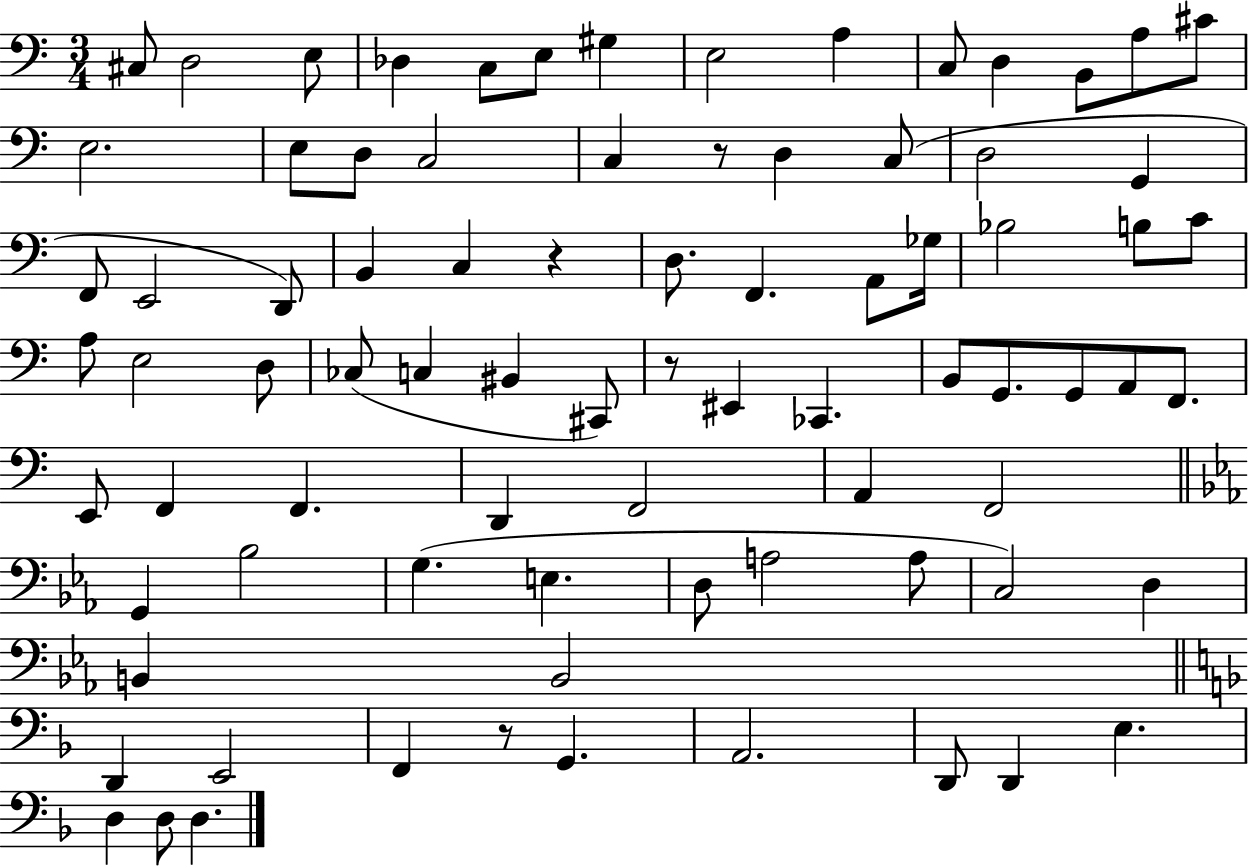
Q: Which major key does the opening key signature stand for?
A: C major